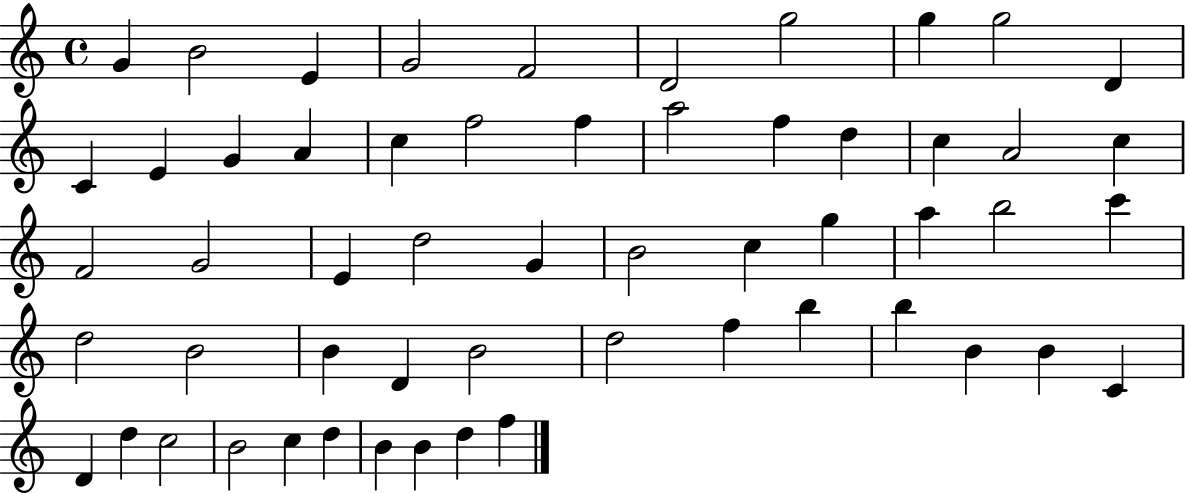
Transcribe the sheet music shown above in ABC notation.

X:1
T:
M:C
L:1/8
K:C
G2 B4 E2 | G4 F4 | D4 g4 | g2 g4 D2 |
C2 E2 G2 A2 | c2 f4 f2 | a4 f2 d2 | c2 A4 c2 |
F4 G4 | E2 d4 G2 | B4 c2 g2 | a2 b4 c'2 |
d4 B4 | B2 D2 B4 | d4 f2 b2 | b2 B2 B2 C2 |
D2 d2 c4 | B4 c2 d2 | B2 B2 d2 f2 |]